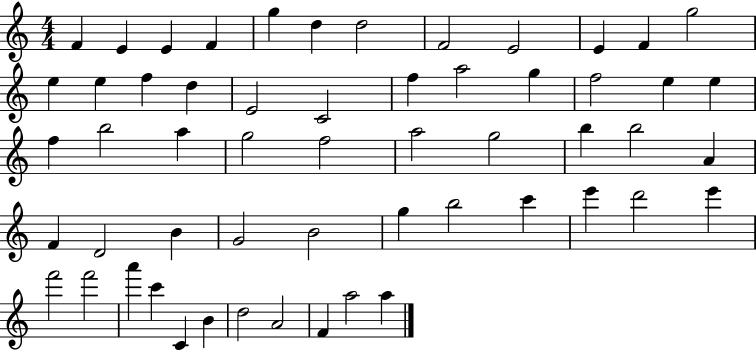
{
  \clef treble
  \numericTimeSignature
  \time 4/4
  \key c \major
  f'4 e'4 e'4 f'4 | g''4 d''4 d''2 | f'2 e'2 | e'4 f'4 g''2 | \break e''4 e''4 f''4 d''4 | e'2 c'2 | f''4 a''2 g''4 | f''2 e''4 e''4 | \break f''4 b''2 a''4 | g''2 f''2 | a''2 g''2 | b''4 b''2 a'4 | \break f'4 d'2 b'4 | g'2 b'2 | g''4 b''2 c'''4 | e'''4 d'''2 e'''4 | \break f'''2 f'''2 | a'''4 c'''4 c'4 b'4 | d''2 a'2 | f'4 a''2 a''4 | \break \bar "|."
}